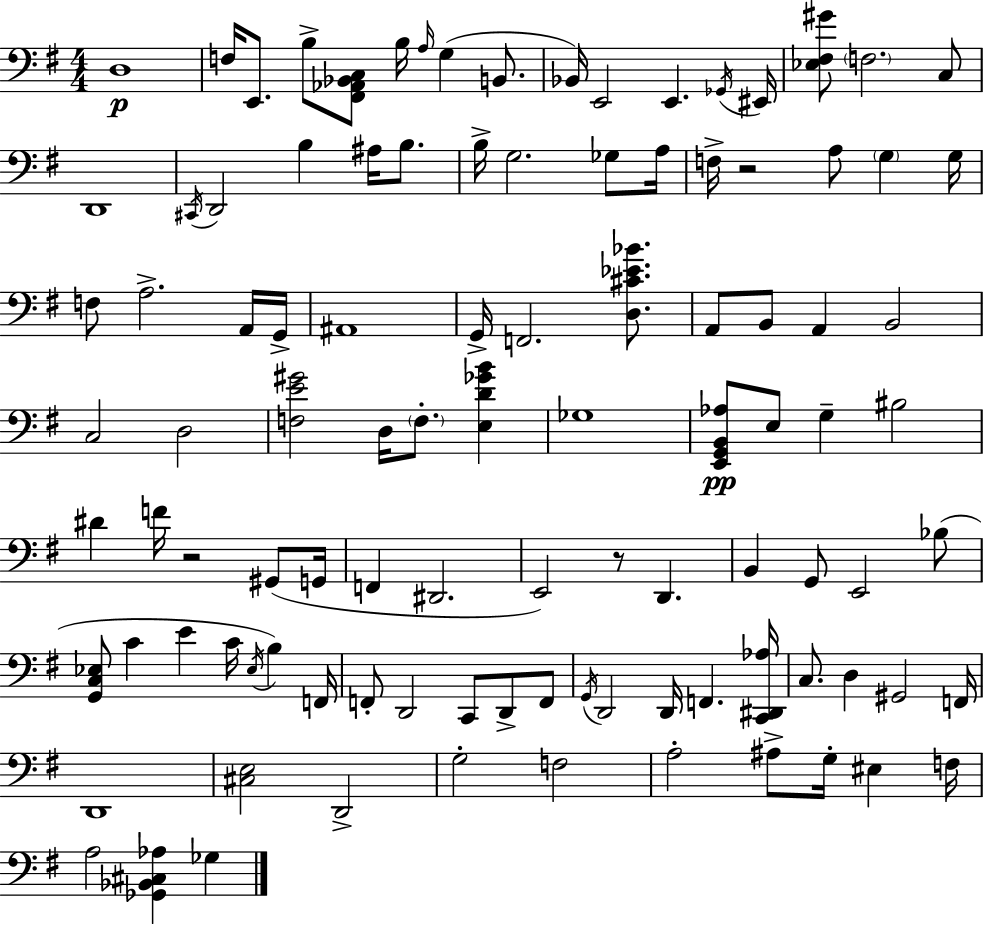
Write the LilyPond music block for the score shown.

{
  \clef bass
  \numericTimeSignature
  \time 4/4
  \key g \major
  d1\p | f16 e,8. b8-> <fis, aes, bes, c>8 b16 \grace { a16 }( g4 b,8. | bes,16) e,2 e,4. \acciaccatura { ges,16 } eis,16 | <ees fis gis'>8 \parenthesize f2. c8 | \break d,1 | \acciaccatura { cis,16 } d,2 b4 ais16 b8. | b16-> g2. ges8 a16 | f16-> r2 a8 \parenthesize g4 g16 | \break f8 a2.-> a,16 g,16-> | ais,1 | g,16-> f,2. <d cis' ees' bes'>8. | a,8 b,8 a,4 b,2 | \break c2 d2 | <f e' gis'>2 d16 \parenthesize f8.-. <e d' ges' b'>4 | ges1 | <e, g, b, aes>8\pp e8 g4-- bis2 | \break dis'4 f'16 r2 gis,8( g,16 | f,4 dis,2. | e,2) r8 d,4. | b,4 g,8 e,2 bes8( | \break <g, c ees>8 c'4 e'4 c'16 \acciaccatura { ees16 }) b4 f,16 | f,8-. d,2 c,8 d,8-> f,8 | \acciaccatura { g,16 } d,2 d,16 f,4. <c, dis, aes>16 | c8. d4 gis,2 f,16 | \break d,1 | <cis e>2 d,2-> | g2-. f2 | a2-. ais8-> g16-. eis4 f16 | \break a2 <ges, bes, cis aes>4 ges4 | \bar "|."
}